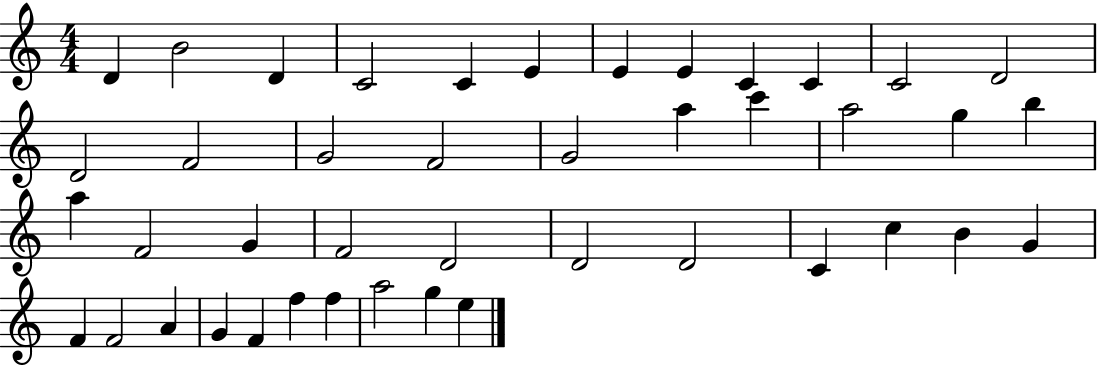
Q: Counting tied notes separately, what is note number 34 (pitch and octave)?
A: F4